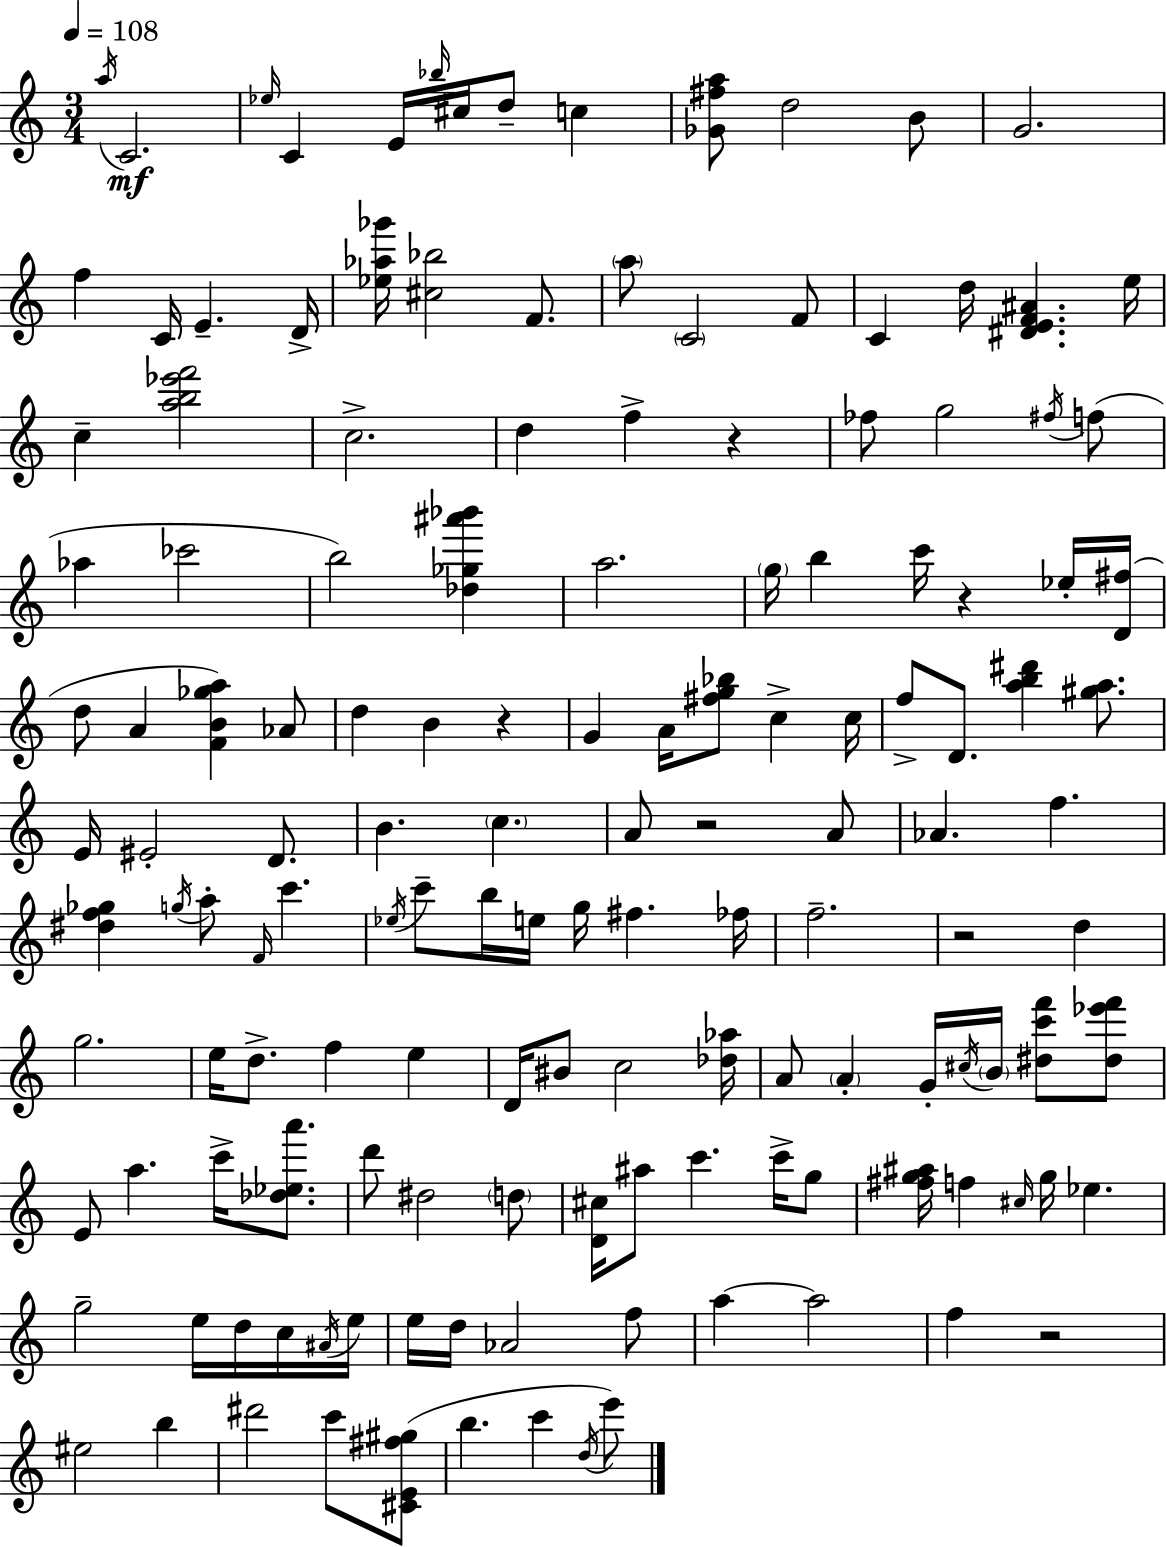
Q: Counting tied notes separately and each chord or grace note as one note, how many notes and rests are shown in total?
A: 145